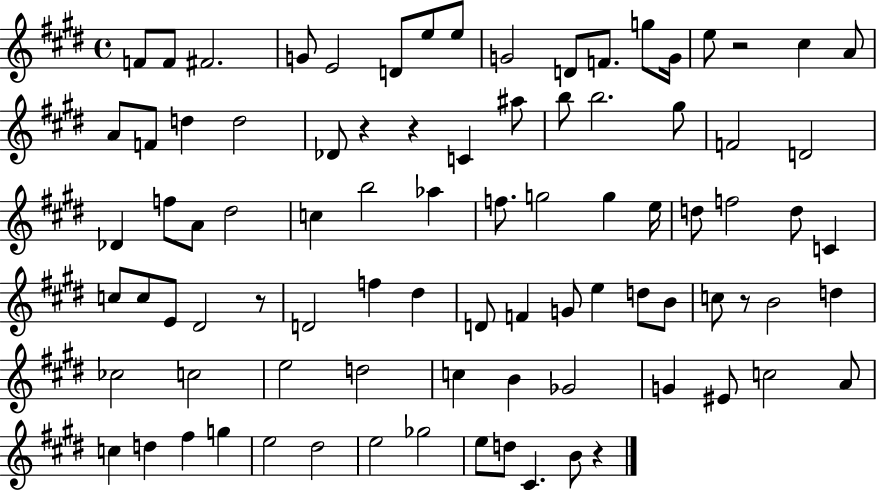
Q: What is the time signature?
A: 4/4